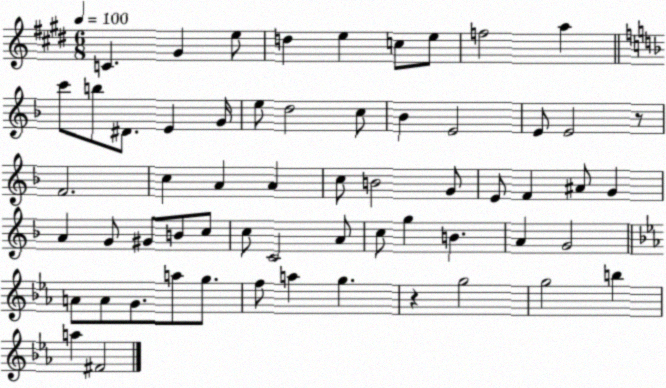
X:1
T:
M:6/8
L:1/8
Q:1/4=100
K:E
=C3 G2 e | =d2 e2 =c e | =f4 a2 ||
K:F
c' =b ^D3/2 E2 G/2 | e d4 c | B2 E4 | E E4 z |
F6 | c2 A2 A2 | c =B4 G | E F2 ^A G2 |
A2 G ^G =B c | c C4 A | c g2 =B3 | A2 G4 ||
K:Cm
=A =A G3/2 =a g3/2 | f =a2 g3 | z2 g4 | g4 =b2 |
=a2 ^F4 |]